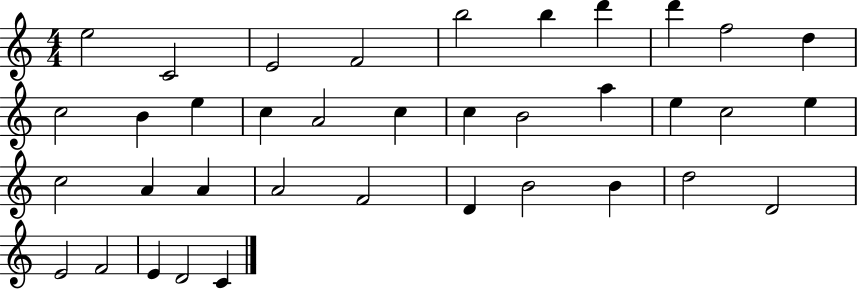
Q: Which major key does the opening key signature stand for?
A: C major